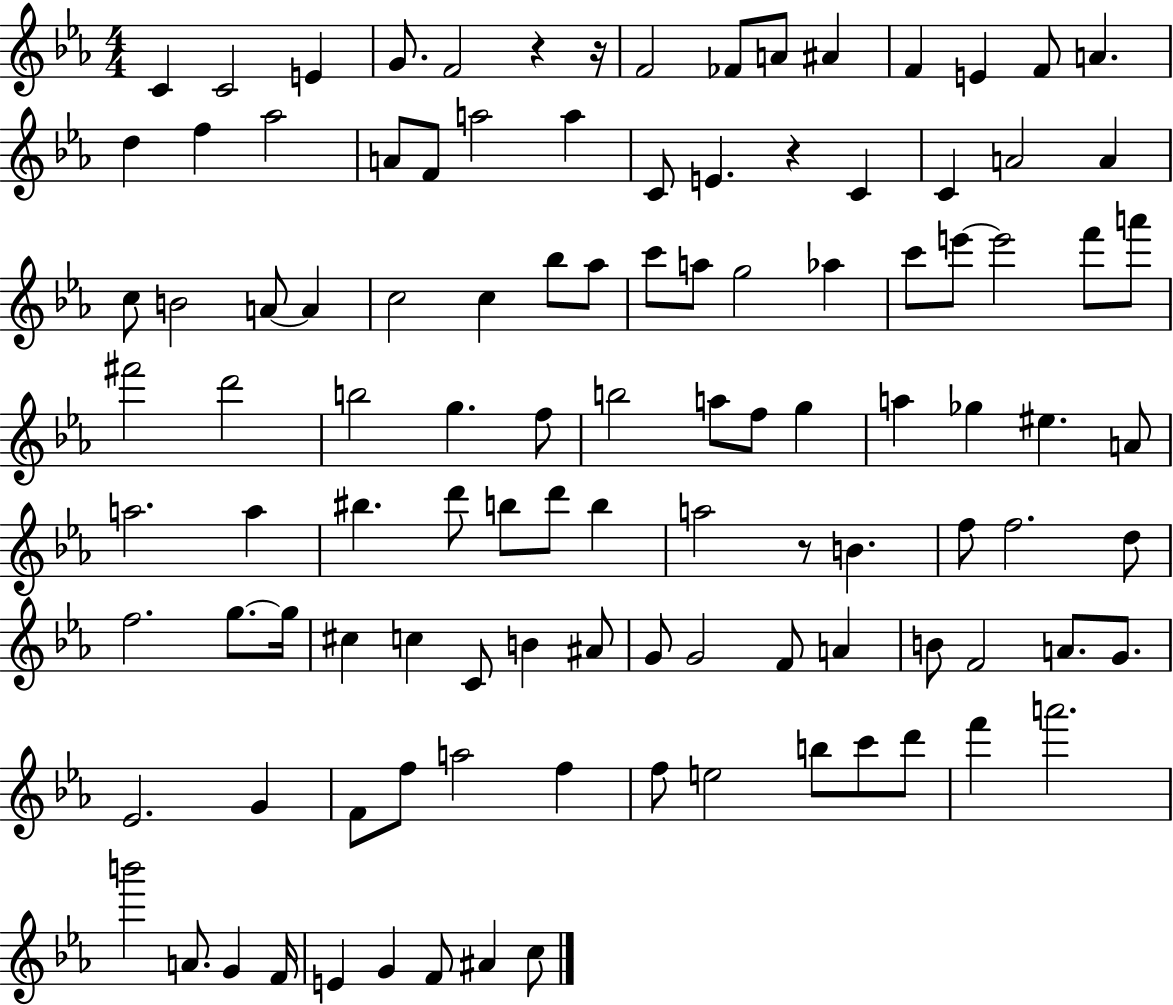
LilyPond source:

{
  \clef treble
  \numericTimeSignature
  \time 4/4
  \key ees \major
  c'4 c'2 e'4 | g'8. f'2 r4 r16 | f'2 fes'8 a'8 ais'4 | f'4 e'4 f'8 a'4. | \break d''4 f''4 aes''2 | a'8 f'8 a''2 a''4 | c'8 e'4. r4 c'4 | c'4 a'2 a'4 | \break c''8 b'2 a'8~ a'4 | c''2 c''4 bes''8 aes''8 | c'''8 a''8 g''2 aes''4 | c'''8 e'''8~ e'''2 f'''8 a'''8 | \break fis'''2 d'''2 | b''2 g''4. f''8 | b''2 a''8 f''8 g''4 | a''4 ges''4 eis''4. a'8 | \break a''2. a''4 | bis''4. d'''8 b''8 d'''8 b''4 | a''2 r8 b'4. | f''8 f''2. d''8 | \break f''2. g''8.~ g''16 | cis''4 c''4 c'8 b'4 ais'8 | g'8 g'2 f'8 a'4 | b'8 f'2 a'8. g'8. | \break ees'2. g'4 | f'8 f''8 a''2 f''4 | f''8 e''2 b''8 c'''8 d'''8 | f'''4 a'''2. | \break b'''2 a'8. g'4 f'16 | e'4 g'4 f'8 ais'4 c''8 | \bar "|."
}